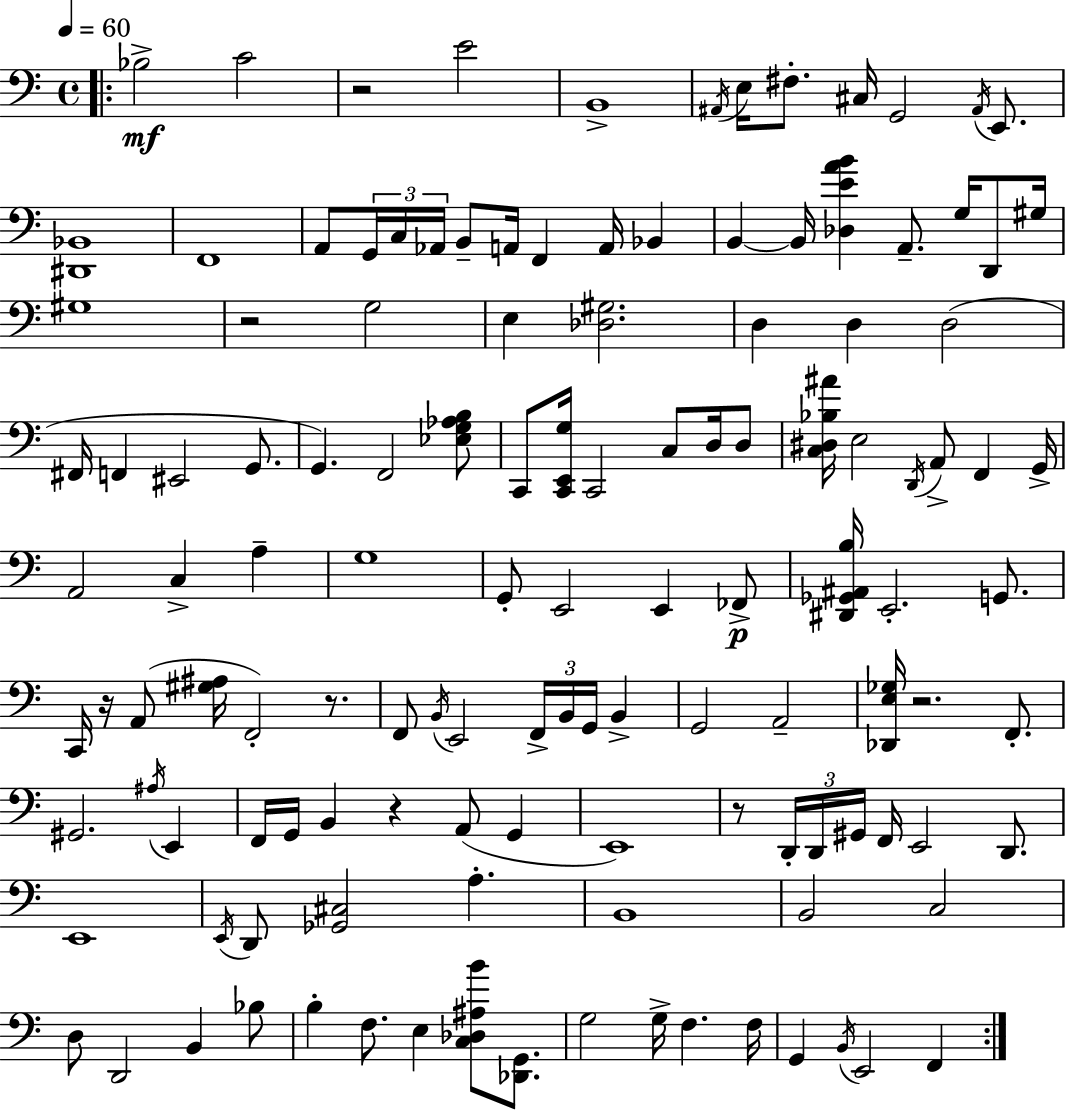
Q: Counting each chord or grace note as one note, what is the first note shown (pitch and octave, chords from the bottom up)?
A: Bb3